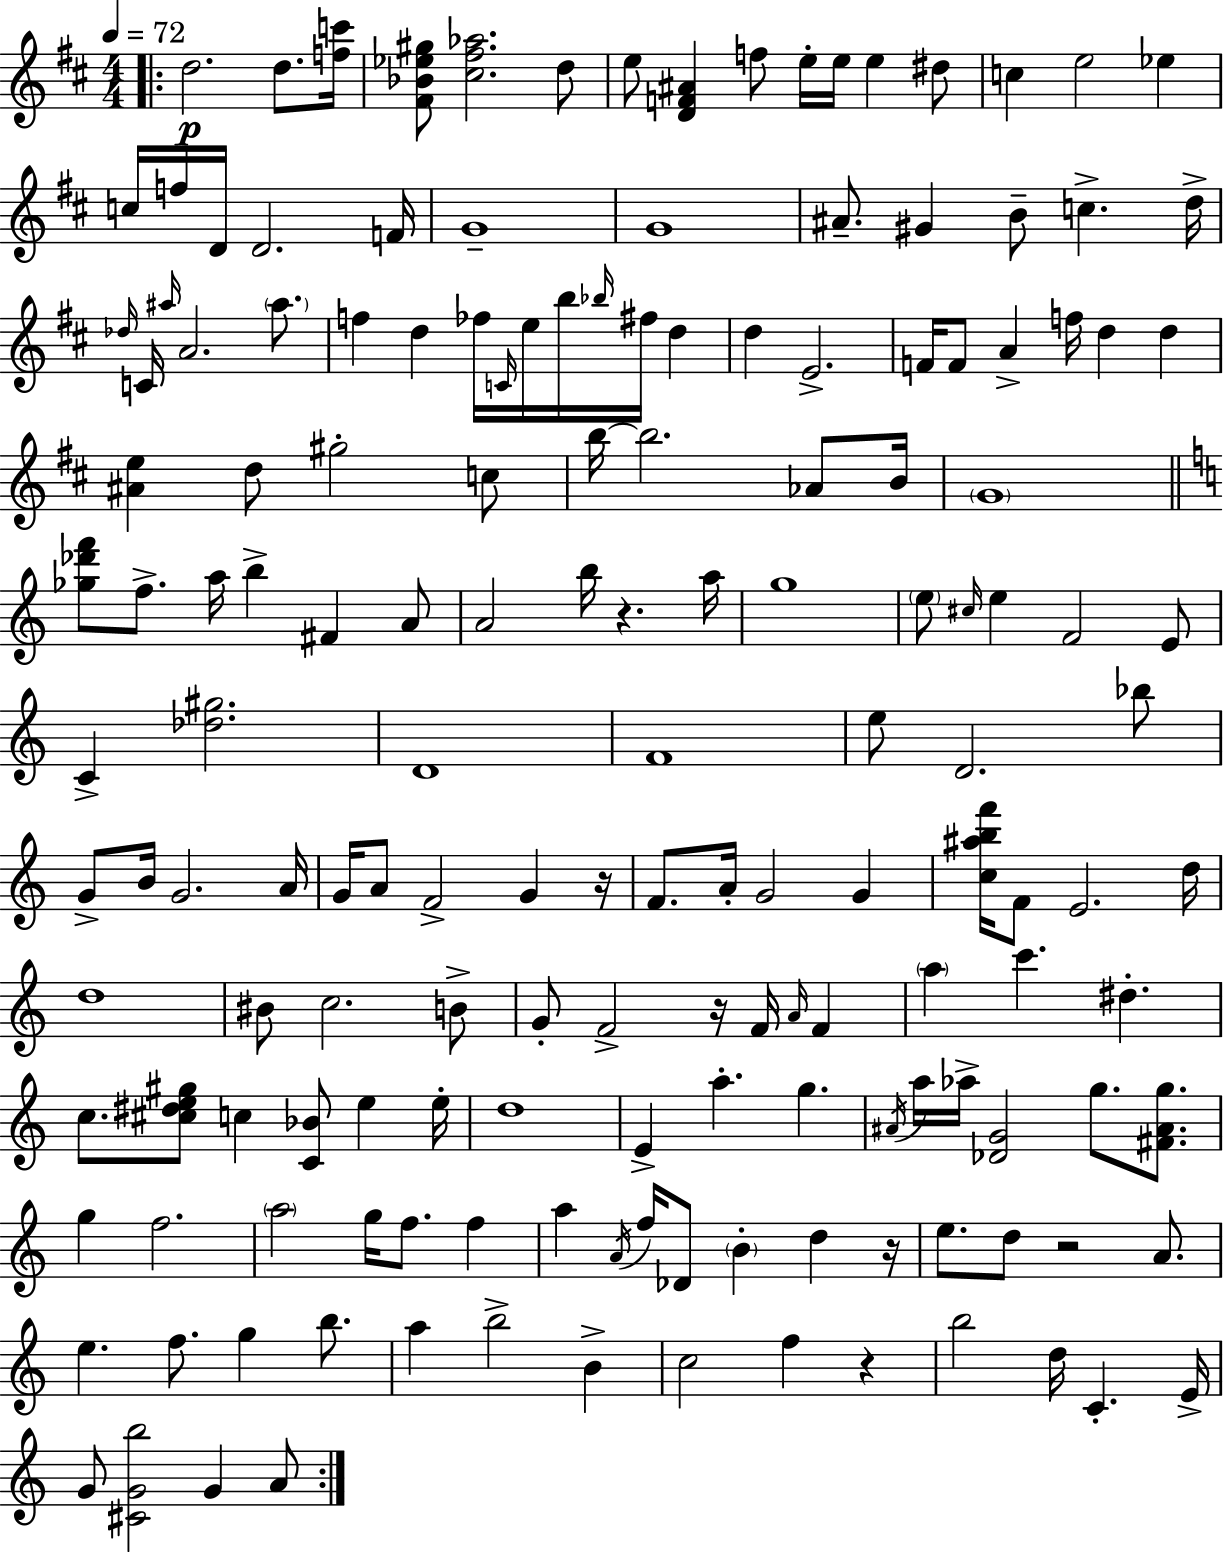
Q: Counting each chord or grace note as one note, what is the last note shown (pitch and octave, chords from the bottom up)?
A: A4